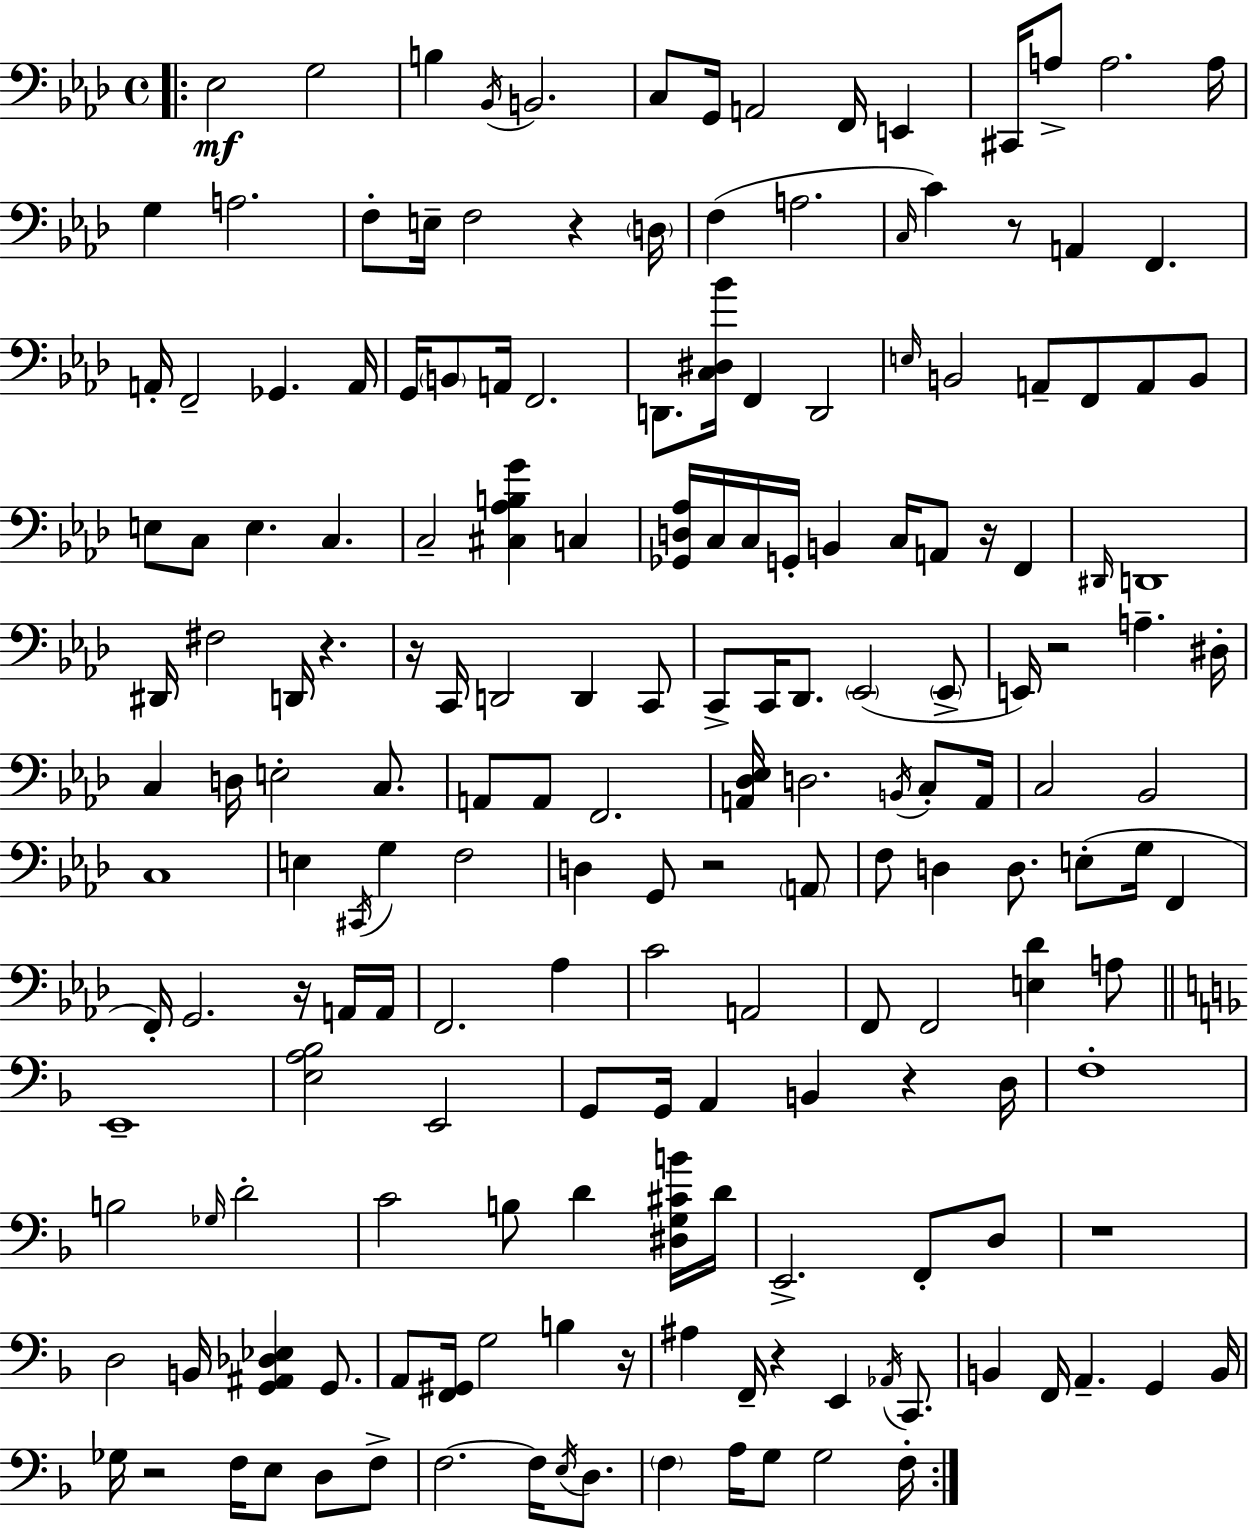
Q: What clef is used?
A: bass